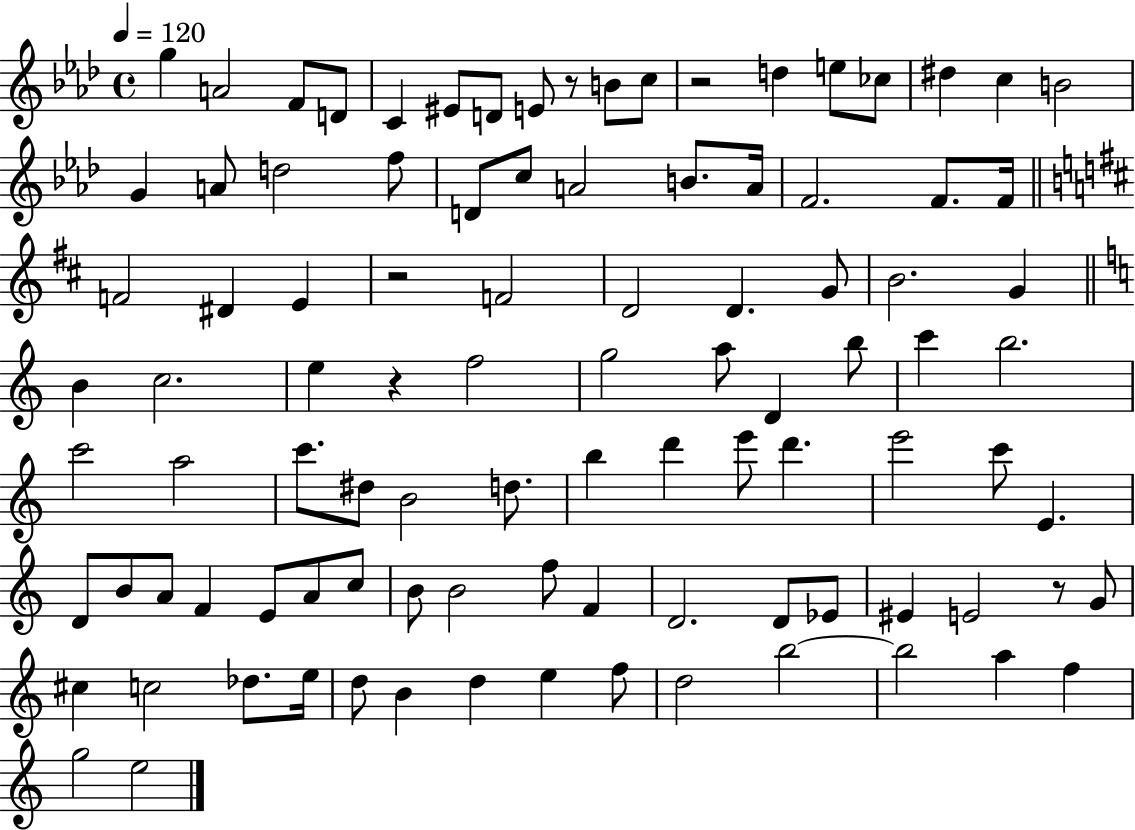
{
  \clef treble
  \time 4/4
  \defaultTimeSignature
  \key aes \major
  \tempo 4 = 120
  g''4 a'2 f'8 d'8 | c'4 eis'8 d'8 e'8 r8 b'8 c''8 | r2 d''4 e''8 ces''8 | dis''4 c''4 b'2 | \break g'4 a'8 d''2 f''8 | d'8 c''8 a'2 b'8. a'16 | f'2. f'8. f'16 | \bar "||" \break \key b \minor f'2 dis'4 e'4 | r2 f'2 | d'2 d'4. g'8 | b'2. g'4 | \break \bar "||" \break \key a \minor b'4 c''2. | e''4 r4 f''2 | g''2 a''8 d'4 b''8 | c'''4 b''2. | \break c'''2 a''2 | c'''8. dis''8 b'2 d''8. | b''4 d'''4 e'''8 d'''4. | e'''2 c'''8 e'4. | \break d'8 b'8 a'8 f'4 e'8 a'8 c''8 | b'8 b'2 f''8 f'4 | d'2. d'8 ees'8 | eis'4 e'2 r8 g'8 | \break cis''4 c''2 des''8. e''16 | d''8 b'4 d''4 e''4 f''8 | d''2 b''2~ | b''2 a''4 f''4 | \break g''2 e''2 | \bar "|."
}